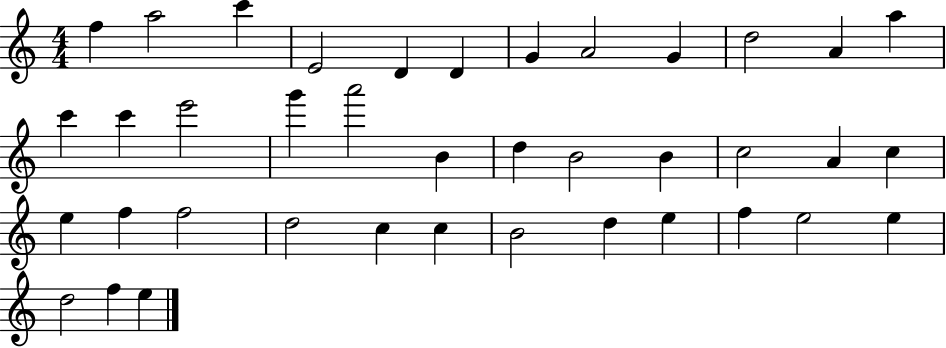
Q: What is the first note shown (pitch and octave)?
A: F5